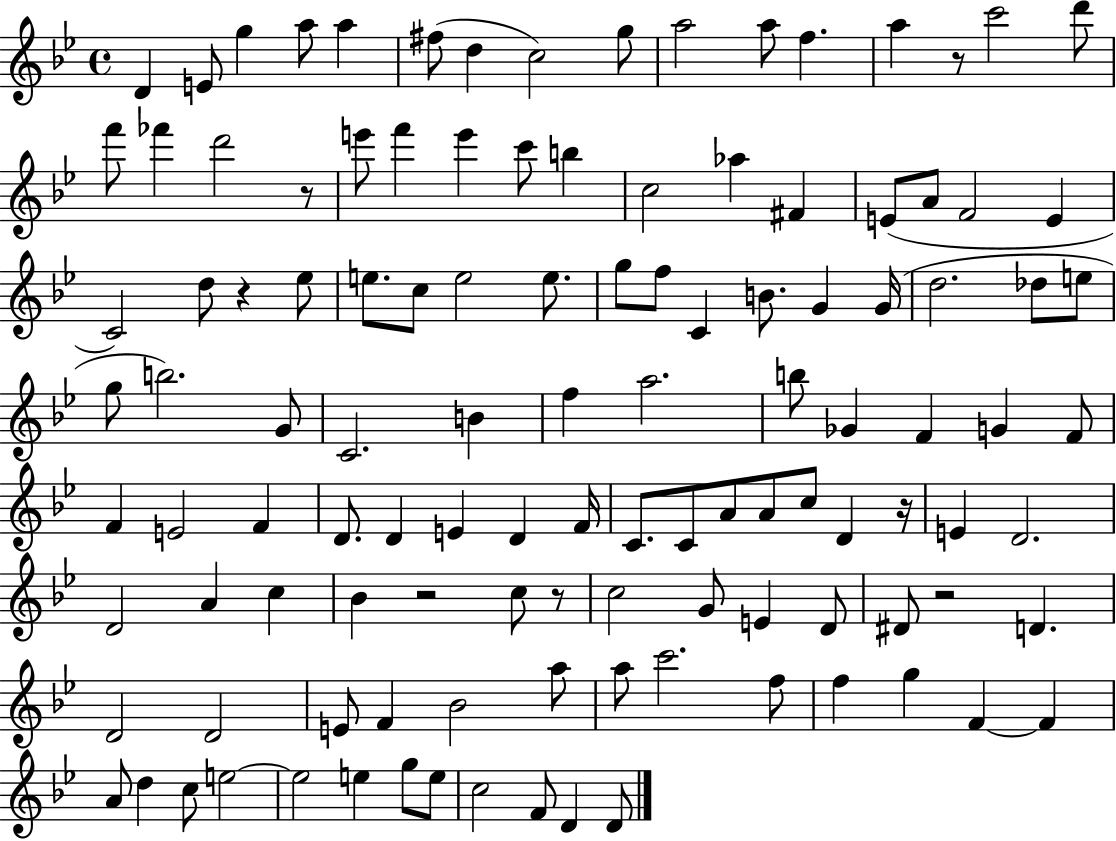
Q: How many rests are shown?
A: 7